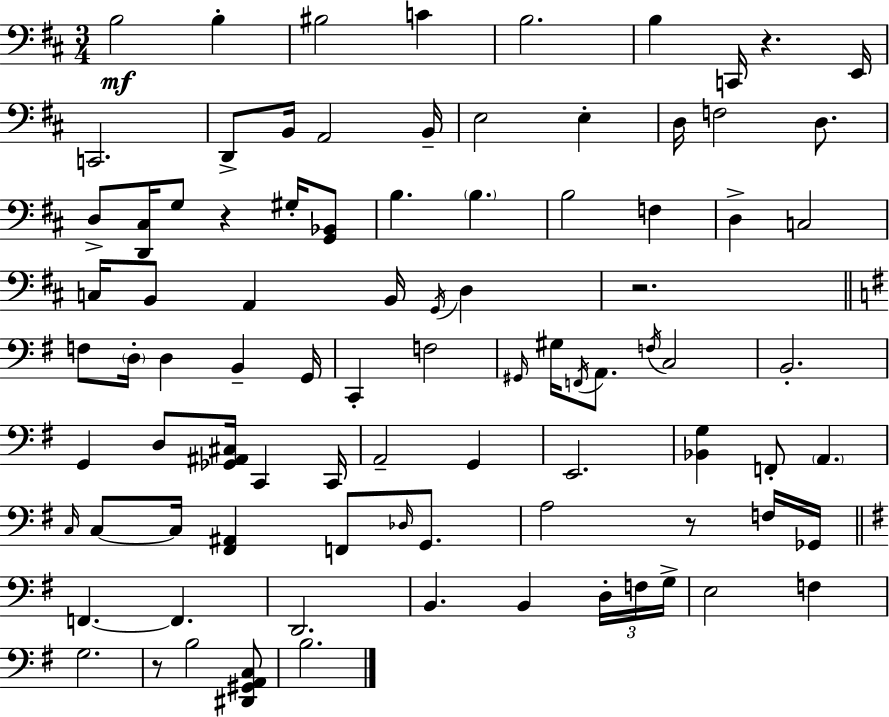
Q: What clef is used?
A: bass